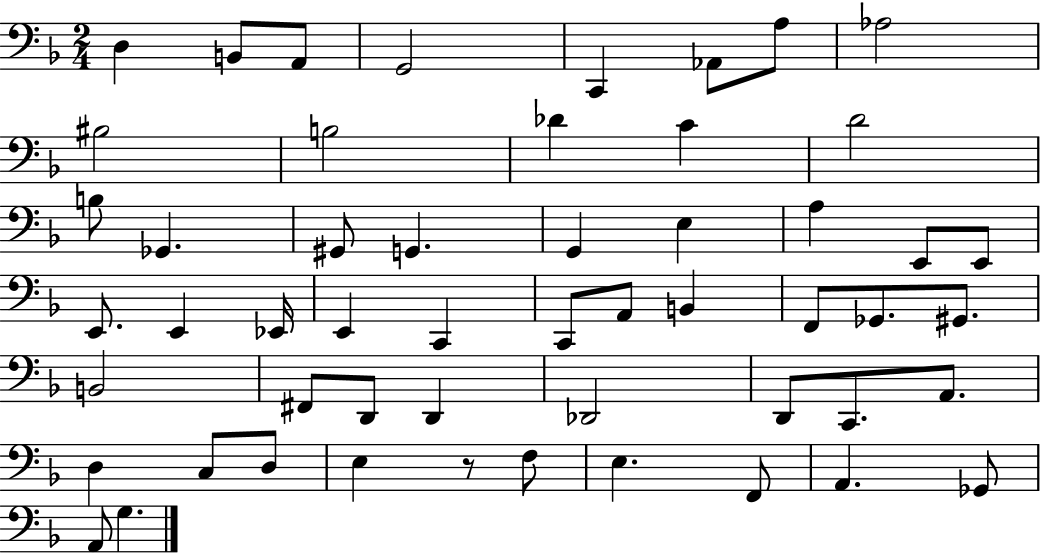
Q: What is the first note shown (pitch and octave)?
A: D3